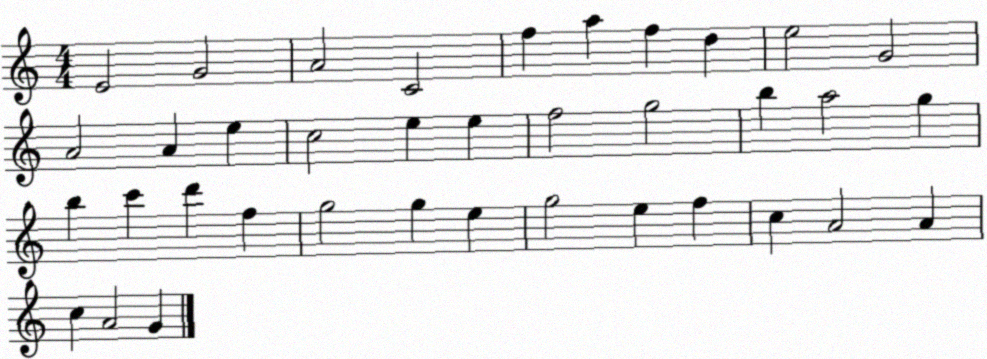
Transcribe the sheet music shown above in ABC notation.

X:1
T:
M:4/4
L:1/8
K:C
E4 G4 | A4 C4 | f2 a2 f2 d2 | e4 G4 |
A4 A2 e2 | c4 e2 e2 | f4 g4 | b2 a4 g2 |
b2 c'2 d'2 f2 | g4 g2 e2 | g4 e2 f2 | c2 A4 A2 |
c2 A4 G2 |]